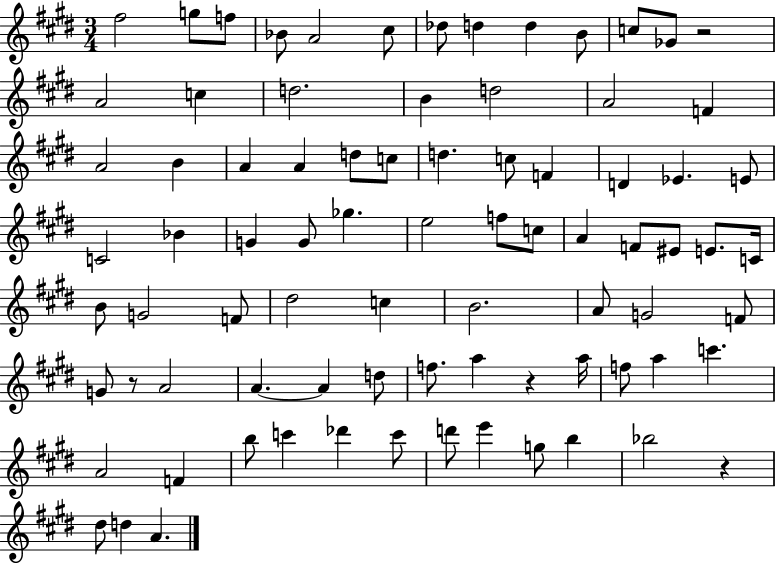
{
  \clef treble
  \numericTimeSignature
  \time 3/4
  \key e \major
  fis''2 g''8 f''8 | bes'8 a'2 cis''8 | des''8 d''4 d''4 b'8 | c''8 ges'8 r2 | \break a'2 c''4 | d''2. | b'4 d''2 | a'2 f'4 | \break a'2 b'4 | a'4 a'4 d''8 c''8 | d''4. c''8 f'4 | d'4 ees'4. e'8 | \break c'2 bes'4 | g'4 g'8 ges''4. | e''2 f''8 c''8 | a'4 f'8 eis'8 e'8. c'16 | \break b'8 g'2 f'8 | dis''2 c''4 | b'2. | a'8 g'2 f'8 | \break g'8 r8 a'2 | a'4.~ a'4 d''8 | f''8. a''4 r4 a''16 | f''8 a''4 c'''4. | \break a'2 f'4 | b''8 c'''4 des'''4 c'''8 | d'''8 e'''4 g''8 b''4 | bes''2 r4 | \break dis''8 d''4 a'4. | \bar "|."
}